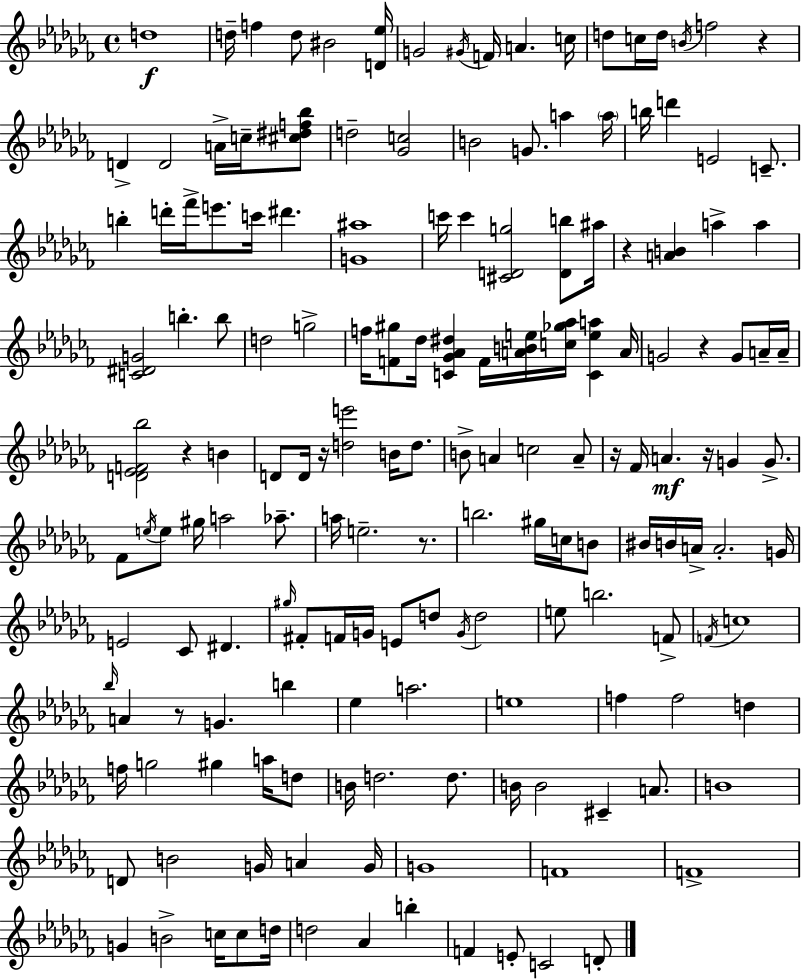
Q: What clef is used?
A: treble